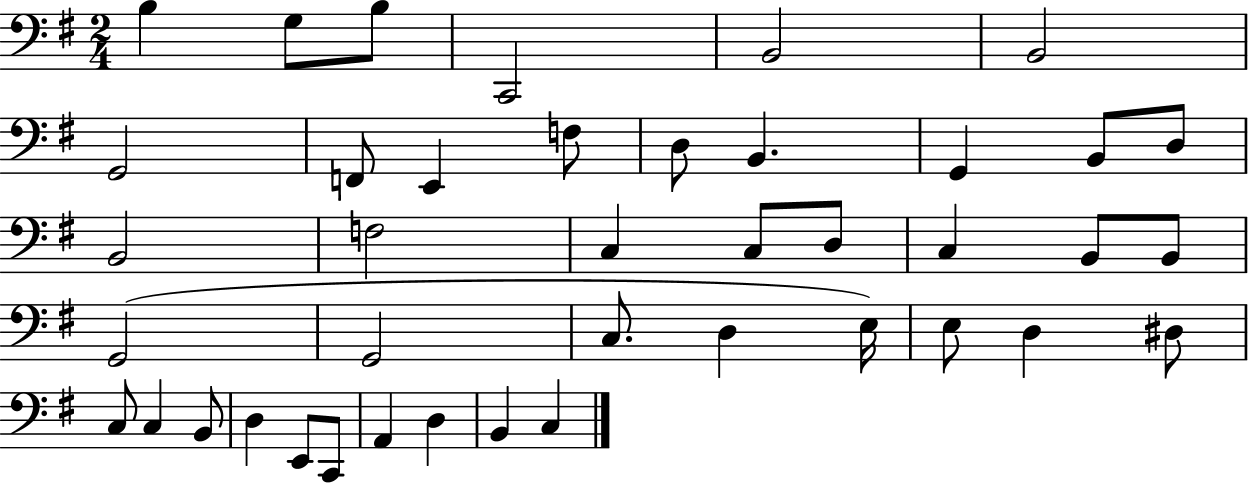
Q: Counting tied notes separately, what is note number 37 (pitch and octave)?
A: C2